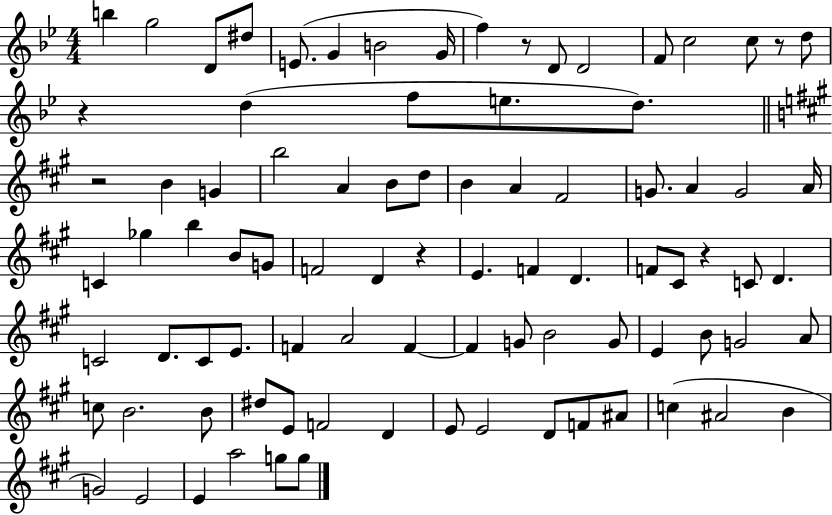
X:1
T:
M:4/4
L:1/8
K:Bb
=b2 g4 D ^d | (=E3/2 G2 =B4 G/2 | f2) z D D4 | F c4 c z d |
z2 (d2 f =e3/2 d3/2) ||
K:A
z4 B2 =G2 | b4 A2 B d | B2 A2 F4 | =G3/2 A2 =G4 A/2 |
=C2 _g2 b2 B =G | =F4 D2 z2 | E3 =F2 D3 | =F C z2 =C D3 |
=C4 D3/2 =C E3/2 | =F2 A4 =F2- | =F2 =G B4 =G | E2 B =G4 A |
=c B6 B | ^d E =F4 =D2 | E E4 D =F ^A | (=c2 ^A4 B2 |
=G4) E4 | E2 a4 =g =g |]